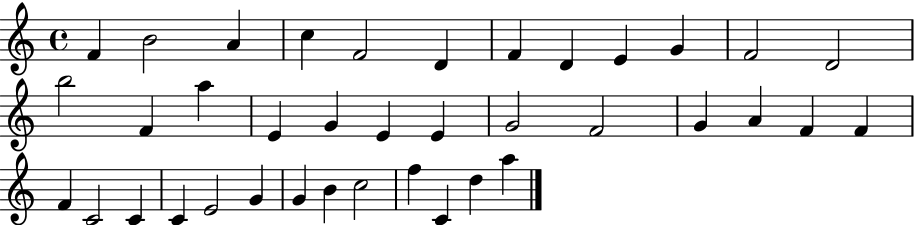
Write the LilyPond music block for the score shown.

{
  \clef treble
  \time 4/4
  \defaultTimeSignature
  \key c \major
  f'4 b'2 a'4 | c''4 f'2 d'4 | f'4 d'4 e'4 g'4 | f'2 d'2 | \break b''2 f'4 a''4 | e'4 g'4 e'4 e'4 | g'2 f'2 | g'4 a'4 f'4 f'4 | \break f'4 c'2 c'4 | c'4 e'2 g'4 | g'4 b'4 c''2 | f''4 c'4 d''4 a''4 | \break \bar "|."
}